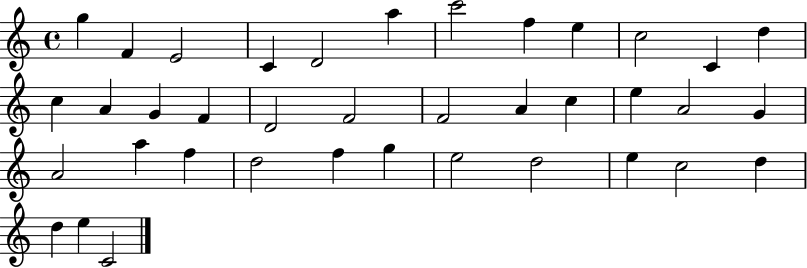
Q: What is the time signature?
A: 4/4